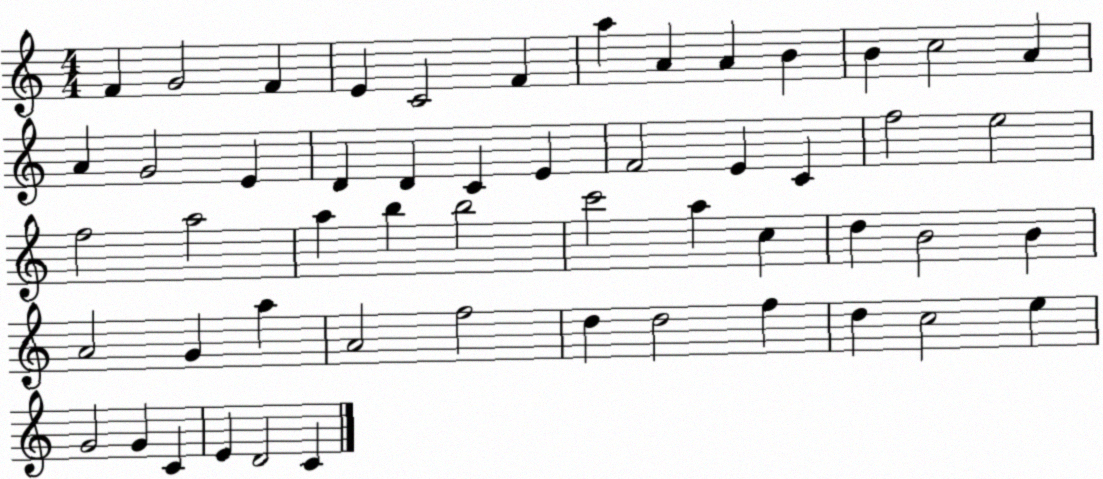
X:1
T:
M:4/4
L:1/8
K:C
F2 G4 F2 | E2 C4 F2 | a2 A2 A2 B2 | B2 c4 A2 |
A2 G4 E2 | D2 D2 C2 E2 | F4 E2 C2 | f4 e4 |
f4 a4 | a2 b2 b4 | c'4 a2 c2 | d2 B4 B2 |
A4 G2 a2 | A4 f4 | d2 d4 f2 | d2 c4 e2 |
G4 G2 C2 | E2 D4 C2 |]